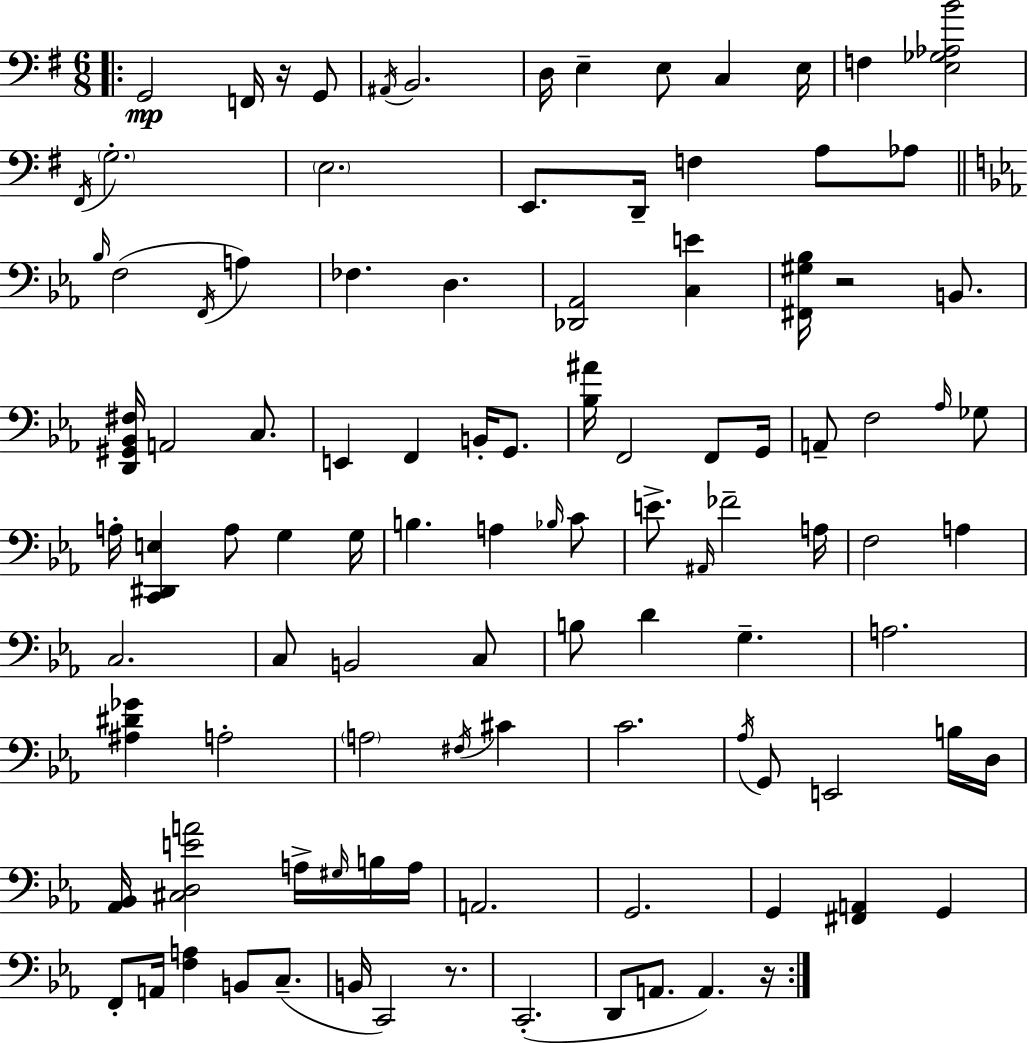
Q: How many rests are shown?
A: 4